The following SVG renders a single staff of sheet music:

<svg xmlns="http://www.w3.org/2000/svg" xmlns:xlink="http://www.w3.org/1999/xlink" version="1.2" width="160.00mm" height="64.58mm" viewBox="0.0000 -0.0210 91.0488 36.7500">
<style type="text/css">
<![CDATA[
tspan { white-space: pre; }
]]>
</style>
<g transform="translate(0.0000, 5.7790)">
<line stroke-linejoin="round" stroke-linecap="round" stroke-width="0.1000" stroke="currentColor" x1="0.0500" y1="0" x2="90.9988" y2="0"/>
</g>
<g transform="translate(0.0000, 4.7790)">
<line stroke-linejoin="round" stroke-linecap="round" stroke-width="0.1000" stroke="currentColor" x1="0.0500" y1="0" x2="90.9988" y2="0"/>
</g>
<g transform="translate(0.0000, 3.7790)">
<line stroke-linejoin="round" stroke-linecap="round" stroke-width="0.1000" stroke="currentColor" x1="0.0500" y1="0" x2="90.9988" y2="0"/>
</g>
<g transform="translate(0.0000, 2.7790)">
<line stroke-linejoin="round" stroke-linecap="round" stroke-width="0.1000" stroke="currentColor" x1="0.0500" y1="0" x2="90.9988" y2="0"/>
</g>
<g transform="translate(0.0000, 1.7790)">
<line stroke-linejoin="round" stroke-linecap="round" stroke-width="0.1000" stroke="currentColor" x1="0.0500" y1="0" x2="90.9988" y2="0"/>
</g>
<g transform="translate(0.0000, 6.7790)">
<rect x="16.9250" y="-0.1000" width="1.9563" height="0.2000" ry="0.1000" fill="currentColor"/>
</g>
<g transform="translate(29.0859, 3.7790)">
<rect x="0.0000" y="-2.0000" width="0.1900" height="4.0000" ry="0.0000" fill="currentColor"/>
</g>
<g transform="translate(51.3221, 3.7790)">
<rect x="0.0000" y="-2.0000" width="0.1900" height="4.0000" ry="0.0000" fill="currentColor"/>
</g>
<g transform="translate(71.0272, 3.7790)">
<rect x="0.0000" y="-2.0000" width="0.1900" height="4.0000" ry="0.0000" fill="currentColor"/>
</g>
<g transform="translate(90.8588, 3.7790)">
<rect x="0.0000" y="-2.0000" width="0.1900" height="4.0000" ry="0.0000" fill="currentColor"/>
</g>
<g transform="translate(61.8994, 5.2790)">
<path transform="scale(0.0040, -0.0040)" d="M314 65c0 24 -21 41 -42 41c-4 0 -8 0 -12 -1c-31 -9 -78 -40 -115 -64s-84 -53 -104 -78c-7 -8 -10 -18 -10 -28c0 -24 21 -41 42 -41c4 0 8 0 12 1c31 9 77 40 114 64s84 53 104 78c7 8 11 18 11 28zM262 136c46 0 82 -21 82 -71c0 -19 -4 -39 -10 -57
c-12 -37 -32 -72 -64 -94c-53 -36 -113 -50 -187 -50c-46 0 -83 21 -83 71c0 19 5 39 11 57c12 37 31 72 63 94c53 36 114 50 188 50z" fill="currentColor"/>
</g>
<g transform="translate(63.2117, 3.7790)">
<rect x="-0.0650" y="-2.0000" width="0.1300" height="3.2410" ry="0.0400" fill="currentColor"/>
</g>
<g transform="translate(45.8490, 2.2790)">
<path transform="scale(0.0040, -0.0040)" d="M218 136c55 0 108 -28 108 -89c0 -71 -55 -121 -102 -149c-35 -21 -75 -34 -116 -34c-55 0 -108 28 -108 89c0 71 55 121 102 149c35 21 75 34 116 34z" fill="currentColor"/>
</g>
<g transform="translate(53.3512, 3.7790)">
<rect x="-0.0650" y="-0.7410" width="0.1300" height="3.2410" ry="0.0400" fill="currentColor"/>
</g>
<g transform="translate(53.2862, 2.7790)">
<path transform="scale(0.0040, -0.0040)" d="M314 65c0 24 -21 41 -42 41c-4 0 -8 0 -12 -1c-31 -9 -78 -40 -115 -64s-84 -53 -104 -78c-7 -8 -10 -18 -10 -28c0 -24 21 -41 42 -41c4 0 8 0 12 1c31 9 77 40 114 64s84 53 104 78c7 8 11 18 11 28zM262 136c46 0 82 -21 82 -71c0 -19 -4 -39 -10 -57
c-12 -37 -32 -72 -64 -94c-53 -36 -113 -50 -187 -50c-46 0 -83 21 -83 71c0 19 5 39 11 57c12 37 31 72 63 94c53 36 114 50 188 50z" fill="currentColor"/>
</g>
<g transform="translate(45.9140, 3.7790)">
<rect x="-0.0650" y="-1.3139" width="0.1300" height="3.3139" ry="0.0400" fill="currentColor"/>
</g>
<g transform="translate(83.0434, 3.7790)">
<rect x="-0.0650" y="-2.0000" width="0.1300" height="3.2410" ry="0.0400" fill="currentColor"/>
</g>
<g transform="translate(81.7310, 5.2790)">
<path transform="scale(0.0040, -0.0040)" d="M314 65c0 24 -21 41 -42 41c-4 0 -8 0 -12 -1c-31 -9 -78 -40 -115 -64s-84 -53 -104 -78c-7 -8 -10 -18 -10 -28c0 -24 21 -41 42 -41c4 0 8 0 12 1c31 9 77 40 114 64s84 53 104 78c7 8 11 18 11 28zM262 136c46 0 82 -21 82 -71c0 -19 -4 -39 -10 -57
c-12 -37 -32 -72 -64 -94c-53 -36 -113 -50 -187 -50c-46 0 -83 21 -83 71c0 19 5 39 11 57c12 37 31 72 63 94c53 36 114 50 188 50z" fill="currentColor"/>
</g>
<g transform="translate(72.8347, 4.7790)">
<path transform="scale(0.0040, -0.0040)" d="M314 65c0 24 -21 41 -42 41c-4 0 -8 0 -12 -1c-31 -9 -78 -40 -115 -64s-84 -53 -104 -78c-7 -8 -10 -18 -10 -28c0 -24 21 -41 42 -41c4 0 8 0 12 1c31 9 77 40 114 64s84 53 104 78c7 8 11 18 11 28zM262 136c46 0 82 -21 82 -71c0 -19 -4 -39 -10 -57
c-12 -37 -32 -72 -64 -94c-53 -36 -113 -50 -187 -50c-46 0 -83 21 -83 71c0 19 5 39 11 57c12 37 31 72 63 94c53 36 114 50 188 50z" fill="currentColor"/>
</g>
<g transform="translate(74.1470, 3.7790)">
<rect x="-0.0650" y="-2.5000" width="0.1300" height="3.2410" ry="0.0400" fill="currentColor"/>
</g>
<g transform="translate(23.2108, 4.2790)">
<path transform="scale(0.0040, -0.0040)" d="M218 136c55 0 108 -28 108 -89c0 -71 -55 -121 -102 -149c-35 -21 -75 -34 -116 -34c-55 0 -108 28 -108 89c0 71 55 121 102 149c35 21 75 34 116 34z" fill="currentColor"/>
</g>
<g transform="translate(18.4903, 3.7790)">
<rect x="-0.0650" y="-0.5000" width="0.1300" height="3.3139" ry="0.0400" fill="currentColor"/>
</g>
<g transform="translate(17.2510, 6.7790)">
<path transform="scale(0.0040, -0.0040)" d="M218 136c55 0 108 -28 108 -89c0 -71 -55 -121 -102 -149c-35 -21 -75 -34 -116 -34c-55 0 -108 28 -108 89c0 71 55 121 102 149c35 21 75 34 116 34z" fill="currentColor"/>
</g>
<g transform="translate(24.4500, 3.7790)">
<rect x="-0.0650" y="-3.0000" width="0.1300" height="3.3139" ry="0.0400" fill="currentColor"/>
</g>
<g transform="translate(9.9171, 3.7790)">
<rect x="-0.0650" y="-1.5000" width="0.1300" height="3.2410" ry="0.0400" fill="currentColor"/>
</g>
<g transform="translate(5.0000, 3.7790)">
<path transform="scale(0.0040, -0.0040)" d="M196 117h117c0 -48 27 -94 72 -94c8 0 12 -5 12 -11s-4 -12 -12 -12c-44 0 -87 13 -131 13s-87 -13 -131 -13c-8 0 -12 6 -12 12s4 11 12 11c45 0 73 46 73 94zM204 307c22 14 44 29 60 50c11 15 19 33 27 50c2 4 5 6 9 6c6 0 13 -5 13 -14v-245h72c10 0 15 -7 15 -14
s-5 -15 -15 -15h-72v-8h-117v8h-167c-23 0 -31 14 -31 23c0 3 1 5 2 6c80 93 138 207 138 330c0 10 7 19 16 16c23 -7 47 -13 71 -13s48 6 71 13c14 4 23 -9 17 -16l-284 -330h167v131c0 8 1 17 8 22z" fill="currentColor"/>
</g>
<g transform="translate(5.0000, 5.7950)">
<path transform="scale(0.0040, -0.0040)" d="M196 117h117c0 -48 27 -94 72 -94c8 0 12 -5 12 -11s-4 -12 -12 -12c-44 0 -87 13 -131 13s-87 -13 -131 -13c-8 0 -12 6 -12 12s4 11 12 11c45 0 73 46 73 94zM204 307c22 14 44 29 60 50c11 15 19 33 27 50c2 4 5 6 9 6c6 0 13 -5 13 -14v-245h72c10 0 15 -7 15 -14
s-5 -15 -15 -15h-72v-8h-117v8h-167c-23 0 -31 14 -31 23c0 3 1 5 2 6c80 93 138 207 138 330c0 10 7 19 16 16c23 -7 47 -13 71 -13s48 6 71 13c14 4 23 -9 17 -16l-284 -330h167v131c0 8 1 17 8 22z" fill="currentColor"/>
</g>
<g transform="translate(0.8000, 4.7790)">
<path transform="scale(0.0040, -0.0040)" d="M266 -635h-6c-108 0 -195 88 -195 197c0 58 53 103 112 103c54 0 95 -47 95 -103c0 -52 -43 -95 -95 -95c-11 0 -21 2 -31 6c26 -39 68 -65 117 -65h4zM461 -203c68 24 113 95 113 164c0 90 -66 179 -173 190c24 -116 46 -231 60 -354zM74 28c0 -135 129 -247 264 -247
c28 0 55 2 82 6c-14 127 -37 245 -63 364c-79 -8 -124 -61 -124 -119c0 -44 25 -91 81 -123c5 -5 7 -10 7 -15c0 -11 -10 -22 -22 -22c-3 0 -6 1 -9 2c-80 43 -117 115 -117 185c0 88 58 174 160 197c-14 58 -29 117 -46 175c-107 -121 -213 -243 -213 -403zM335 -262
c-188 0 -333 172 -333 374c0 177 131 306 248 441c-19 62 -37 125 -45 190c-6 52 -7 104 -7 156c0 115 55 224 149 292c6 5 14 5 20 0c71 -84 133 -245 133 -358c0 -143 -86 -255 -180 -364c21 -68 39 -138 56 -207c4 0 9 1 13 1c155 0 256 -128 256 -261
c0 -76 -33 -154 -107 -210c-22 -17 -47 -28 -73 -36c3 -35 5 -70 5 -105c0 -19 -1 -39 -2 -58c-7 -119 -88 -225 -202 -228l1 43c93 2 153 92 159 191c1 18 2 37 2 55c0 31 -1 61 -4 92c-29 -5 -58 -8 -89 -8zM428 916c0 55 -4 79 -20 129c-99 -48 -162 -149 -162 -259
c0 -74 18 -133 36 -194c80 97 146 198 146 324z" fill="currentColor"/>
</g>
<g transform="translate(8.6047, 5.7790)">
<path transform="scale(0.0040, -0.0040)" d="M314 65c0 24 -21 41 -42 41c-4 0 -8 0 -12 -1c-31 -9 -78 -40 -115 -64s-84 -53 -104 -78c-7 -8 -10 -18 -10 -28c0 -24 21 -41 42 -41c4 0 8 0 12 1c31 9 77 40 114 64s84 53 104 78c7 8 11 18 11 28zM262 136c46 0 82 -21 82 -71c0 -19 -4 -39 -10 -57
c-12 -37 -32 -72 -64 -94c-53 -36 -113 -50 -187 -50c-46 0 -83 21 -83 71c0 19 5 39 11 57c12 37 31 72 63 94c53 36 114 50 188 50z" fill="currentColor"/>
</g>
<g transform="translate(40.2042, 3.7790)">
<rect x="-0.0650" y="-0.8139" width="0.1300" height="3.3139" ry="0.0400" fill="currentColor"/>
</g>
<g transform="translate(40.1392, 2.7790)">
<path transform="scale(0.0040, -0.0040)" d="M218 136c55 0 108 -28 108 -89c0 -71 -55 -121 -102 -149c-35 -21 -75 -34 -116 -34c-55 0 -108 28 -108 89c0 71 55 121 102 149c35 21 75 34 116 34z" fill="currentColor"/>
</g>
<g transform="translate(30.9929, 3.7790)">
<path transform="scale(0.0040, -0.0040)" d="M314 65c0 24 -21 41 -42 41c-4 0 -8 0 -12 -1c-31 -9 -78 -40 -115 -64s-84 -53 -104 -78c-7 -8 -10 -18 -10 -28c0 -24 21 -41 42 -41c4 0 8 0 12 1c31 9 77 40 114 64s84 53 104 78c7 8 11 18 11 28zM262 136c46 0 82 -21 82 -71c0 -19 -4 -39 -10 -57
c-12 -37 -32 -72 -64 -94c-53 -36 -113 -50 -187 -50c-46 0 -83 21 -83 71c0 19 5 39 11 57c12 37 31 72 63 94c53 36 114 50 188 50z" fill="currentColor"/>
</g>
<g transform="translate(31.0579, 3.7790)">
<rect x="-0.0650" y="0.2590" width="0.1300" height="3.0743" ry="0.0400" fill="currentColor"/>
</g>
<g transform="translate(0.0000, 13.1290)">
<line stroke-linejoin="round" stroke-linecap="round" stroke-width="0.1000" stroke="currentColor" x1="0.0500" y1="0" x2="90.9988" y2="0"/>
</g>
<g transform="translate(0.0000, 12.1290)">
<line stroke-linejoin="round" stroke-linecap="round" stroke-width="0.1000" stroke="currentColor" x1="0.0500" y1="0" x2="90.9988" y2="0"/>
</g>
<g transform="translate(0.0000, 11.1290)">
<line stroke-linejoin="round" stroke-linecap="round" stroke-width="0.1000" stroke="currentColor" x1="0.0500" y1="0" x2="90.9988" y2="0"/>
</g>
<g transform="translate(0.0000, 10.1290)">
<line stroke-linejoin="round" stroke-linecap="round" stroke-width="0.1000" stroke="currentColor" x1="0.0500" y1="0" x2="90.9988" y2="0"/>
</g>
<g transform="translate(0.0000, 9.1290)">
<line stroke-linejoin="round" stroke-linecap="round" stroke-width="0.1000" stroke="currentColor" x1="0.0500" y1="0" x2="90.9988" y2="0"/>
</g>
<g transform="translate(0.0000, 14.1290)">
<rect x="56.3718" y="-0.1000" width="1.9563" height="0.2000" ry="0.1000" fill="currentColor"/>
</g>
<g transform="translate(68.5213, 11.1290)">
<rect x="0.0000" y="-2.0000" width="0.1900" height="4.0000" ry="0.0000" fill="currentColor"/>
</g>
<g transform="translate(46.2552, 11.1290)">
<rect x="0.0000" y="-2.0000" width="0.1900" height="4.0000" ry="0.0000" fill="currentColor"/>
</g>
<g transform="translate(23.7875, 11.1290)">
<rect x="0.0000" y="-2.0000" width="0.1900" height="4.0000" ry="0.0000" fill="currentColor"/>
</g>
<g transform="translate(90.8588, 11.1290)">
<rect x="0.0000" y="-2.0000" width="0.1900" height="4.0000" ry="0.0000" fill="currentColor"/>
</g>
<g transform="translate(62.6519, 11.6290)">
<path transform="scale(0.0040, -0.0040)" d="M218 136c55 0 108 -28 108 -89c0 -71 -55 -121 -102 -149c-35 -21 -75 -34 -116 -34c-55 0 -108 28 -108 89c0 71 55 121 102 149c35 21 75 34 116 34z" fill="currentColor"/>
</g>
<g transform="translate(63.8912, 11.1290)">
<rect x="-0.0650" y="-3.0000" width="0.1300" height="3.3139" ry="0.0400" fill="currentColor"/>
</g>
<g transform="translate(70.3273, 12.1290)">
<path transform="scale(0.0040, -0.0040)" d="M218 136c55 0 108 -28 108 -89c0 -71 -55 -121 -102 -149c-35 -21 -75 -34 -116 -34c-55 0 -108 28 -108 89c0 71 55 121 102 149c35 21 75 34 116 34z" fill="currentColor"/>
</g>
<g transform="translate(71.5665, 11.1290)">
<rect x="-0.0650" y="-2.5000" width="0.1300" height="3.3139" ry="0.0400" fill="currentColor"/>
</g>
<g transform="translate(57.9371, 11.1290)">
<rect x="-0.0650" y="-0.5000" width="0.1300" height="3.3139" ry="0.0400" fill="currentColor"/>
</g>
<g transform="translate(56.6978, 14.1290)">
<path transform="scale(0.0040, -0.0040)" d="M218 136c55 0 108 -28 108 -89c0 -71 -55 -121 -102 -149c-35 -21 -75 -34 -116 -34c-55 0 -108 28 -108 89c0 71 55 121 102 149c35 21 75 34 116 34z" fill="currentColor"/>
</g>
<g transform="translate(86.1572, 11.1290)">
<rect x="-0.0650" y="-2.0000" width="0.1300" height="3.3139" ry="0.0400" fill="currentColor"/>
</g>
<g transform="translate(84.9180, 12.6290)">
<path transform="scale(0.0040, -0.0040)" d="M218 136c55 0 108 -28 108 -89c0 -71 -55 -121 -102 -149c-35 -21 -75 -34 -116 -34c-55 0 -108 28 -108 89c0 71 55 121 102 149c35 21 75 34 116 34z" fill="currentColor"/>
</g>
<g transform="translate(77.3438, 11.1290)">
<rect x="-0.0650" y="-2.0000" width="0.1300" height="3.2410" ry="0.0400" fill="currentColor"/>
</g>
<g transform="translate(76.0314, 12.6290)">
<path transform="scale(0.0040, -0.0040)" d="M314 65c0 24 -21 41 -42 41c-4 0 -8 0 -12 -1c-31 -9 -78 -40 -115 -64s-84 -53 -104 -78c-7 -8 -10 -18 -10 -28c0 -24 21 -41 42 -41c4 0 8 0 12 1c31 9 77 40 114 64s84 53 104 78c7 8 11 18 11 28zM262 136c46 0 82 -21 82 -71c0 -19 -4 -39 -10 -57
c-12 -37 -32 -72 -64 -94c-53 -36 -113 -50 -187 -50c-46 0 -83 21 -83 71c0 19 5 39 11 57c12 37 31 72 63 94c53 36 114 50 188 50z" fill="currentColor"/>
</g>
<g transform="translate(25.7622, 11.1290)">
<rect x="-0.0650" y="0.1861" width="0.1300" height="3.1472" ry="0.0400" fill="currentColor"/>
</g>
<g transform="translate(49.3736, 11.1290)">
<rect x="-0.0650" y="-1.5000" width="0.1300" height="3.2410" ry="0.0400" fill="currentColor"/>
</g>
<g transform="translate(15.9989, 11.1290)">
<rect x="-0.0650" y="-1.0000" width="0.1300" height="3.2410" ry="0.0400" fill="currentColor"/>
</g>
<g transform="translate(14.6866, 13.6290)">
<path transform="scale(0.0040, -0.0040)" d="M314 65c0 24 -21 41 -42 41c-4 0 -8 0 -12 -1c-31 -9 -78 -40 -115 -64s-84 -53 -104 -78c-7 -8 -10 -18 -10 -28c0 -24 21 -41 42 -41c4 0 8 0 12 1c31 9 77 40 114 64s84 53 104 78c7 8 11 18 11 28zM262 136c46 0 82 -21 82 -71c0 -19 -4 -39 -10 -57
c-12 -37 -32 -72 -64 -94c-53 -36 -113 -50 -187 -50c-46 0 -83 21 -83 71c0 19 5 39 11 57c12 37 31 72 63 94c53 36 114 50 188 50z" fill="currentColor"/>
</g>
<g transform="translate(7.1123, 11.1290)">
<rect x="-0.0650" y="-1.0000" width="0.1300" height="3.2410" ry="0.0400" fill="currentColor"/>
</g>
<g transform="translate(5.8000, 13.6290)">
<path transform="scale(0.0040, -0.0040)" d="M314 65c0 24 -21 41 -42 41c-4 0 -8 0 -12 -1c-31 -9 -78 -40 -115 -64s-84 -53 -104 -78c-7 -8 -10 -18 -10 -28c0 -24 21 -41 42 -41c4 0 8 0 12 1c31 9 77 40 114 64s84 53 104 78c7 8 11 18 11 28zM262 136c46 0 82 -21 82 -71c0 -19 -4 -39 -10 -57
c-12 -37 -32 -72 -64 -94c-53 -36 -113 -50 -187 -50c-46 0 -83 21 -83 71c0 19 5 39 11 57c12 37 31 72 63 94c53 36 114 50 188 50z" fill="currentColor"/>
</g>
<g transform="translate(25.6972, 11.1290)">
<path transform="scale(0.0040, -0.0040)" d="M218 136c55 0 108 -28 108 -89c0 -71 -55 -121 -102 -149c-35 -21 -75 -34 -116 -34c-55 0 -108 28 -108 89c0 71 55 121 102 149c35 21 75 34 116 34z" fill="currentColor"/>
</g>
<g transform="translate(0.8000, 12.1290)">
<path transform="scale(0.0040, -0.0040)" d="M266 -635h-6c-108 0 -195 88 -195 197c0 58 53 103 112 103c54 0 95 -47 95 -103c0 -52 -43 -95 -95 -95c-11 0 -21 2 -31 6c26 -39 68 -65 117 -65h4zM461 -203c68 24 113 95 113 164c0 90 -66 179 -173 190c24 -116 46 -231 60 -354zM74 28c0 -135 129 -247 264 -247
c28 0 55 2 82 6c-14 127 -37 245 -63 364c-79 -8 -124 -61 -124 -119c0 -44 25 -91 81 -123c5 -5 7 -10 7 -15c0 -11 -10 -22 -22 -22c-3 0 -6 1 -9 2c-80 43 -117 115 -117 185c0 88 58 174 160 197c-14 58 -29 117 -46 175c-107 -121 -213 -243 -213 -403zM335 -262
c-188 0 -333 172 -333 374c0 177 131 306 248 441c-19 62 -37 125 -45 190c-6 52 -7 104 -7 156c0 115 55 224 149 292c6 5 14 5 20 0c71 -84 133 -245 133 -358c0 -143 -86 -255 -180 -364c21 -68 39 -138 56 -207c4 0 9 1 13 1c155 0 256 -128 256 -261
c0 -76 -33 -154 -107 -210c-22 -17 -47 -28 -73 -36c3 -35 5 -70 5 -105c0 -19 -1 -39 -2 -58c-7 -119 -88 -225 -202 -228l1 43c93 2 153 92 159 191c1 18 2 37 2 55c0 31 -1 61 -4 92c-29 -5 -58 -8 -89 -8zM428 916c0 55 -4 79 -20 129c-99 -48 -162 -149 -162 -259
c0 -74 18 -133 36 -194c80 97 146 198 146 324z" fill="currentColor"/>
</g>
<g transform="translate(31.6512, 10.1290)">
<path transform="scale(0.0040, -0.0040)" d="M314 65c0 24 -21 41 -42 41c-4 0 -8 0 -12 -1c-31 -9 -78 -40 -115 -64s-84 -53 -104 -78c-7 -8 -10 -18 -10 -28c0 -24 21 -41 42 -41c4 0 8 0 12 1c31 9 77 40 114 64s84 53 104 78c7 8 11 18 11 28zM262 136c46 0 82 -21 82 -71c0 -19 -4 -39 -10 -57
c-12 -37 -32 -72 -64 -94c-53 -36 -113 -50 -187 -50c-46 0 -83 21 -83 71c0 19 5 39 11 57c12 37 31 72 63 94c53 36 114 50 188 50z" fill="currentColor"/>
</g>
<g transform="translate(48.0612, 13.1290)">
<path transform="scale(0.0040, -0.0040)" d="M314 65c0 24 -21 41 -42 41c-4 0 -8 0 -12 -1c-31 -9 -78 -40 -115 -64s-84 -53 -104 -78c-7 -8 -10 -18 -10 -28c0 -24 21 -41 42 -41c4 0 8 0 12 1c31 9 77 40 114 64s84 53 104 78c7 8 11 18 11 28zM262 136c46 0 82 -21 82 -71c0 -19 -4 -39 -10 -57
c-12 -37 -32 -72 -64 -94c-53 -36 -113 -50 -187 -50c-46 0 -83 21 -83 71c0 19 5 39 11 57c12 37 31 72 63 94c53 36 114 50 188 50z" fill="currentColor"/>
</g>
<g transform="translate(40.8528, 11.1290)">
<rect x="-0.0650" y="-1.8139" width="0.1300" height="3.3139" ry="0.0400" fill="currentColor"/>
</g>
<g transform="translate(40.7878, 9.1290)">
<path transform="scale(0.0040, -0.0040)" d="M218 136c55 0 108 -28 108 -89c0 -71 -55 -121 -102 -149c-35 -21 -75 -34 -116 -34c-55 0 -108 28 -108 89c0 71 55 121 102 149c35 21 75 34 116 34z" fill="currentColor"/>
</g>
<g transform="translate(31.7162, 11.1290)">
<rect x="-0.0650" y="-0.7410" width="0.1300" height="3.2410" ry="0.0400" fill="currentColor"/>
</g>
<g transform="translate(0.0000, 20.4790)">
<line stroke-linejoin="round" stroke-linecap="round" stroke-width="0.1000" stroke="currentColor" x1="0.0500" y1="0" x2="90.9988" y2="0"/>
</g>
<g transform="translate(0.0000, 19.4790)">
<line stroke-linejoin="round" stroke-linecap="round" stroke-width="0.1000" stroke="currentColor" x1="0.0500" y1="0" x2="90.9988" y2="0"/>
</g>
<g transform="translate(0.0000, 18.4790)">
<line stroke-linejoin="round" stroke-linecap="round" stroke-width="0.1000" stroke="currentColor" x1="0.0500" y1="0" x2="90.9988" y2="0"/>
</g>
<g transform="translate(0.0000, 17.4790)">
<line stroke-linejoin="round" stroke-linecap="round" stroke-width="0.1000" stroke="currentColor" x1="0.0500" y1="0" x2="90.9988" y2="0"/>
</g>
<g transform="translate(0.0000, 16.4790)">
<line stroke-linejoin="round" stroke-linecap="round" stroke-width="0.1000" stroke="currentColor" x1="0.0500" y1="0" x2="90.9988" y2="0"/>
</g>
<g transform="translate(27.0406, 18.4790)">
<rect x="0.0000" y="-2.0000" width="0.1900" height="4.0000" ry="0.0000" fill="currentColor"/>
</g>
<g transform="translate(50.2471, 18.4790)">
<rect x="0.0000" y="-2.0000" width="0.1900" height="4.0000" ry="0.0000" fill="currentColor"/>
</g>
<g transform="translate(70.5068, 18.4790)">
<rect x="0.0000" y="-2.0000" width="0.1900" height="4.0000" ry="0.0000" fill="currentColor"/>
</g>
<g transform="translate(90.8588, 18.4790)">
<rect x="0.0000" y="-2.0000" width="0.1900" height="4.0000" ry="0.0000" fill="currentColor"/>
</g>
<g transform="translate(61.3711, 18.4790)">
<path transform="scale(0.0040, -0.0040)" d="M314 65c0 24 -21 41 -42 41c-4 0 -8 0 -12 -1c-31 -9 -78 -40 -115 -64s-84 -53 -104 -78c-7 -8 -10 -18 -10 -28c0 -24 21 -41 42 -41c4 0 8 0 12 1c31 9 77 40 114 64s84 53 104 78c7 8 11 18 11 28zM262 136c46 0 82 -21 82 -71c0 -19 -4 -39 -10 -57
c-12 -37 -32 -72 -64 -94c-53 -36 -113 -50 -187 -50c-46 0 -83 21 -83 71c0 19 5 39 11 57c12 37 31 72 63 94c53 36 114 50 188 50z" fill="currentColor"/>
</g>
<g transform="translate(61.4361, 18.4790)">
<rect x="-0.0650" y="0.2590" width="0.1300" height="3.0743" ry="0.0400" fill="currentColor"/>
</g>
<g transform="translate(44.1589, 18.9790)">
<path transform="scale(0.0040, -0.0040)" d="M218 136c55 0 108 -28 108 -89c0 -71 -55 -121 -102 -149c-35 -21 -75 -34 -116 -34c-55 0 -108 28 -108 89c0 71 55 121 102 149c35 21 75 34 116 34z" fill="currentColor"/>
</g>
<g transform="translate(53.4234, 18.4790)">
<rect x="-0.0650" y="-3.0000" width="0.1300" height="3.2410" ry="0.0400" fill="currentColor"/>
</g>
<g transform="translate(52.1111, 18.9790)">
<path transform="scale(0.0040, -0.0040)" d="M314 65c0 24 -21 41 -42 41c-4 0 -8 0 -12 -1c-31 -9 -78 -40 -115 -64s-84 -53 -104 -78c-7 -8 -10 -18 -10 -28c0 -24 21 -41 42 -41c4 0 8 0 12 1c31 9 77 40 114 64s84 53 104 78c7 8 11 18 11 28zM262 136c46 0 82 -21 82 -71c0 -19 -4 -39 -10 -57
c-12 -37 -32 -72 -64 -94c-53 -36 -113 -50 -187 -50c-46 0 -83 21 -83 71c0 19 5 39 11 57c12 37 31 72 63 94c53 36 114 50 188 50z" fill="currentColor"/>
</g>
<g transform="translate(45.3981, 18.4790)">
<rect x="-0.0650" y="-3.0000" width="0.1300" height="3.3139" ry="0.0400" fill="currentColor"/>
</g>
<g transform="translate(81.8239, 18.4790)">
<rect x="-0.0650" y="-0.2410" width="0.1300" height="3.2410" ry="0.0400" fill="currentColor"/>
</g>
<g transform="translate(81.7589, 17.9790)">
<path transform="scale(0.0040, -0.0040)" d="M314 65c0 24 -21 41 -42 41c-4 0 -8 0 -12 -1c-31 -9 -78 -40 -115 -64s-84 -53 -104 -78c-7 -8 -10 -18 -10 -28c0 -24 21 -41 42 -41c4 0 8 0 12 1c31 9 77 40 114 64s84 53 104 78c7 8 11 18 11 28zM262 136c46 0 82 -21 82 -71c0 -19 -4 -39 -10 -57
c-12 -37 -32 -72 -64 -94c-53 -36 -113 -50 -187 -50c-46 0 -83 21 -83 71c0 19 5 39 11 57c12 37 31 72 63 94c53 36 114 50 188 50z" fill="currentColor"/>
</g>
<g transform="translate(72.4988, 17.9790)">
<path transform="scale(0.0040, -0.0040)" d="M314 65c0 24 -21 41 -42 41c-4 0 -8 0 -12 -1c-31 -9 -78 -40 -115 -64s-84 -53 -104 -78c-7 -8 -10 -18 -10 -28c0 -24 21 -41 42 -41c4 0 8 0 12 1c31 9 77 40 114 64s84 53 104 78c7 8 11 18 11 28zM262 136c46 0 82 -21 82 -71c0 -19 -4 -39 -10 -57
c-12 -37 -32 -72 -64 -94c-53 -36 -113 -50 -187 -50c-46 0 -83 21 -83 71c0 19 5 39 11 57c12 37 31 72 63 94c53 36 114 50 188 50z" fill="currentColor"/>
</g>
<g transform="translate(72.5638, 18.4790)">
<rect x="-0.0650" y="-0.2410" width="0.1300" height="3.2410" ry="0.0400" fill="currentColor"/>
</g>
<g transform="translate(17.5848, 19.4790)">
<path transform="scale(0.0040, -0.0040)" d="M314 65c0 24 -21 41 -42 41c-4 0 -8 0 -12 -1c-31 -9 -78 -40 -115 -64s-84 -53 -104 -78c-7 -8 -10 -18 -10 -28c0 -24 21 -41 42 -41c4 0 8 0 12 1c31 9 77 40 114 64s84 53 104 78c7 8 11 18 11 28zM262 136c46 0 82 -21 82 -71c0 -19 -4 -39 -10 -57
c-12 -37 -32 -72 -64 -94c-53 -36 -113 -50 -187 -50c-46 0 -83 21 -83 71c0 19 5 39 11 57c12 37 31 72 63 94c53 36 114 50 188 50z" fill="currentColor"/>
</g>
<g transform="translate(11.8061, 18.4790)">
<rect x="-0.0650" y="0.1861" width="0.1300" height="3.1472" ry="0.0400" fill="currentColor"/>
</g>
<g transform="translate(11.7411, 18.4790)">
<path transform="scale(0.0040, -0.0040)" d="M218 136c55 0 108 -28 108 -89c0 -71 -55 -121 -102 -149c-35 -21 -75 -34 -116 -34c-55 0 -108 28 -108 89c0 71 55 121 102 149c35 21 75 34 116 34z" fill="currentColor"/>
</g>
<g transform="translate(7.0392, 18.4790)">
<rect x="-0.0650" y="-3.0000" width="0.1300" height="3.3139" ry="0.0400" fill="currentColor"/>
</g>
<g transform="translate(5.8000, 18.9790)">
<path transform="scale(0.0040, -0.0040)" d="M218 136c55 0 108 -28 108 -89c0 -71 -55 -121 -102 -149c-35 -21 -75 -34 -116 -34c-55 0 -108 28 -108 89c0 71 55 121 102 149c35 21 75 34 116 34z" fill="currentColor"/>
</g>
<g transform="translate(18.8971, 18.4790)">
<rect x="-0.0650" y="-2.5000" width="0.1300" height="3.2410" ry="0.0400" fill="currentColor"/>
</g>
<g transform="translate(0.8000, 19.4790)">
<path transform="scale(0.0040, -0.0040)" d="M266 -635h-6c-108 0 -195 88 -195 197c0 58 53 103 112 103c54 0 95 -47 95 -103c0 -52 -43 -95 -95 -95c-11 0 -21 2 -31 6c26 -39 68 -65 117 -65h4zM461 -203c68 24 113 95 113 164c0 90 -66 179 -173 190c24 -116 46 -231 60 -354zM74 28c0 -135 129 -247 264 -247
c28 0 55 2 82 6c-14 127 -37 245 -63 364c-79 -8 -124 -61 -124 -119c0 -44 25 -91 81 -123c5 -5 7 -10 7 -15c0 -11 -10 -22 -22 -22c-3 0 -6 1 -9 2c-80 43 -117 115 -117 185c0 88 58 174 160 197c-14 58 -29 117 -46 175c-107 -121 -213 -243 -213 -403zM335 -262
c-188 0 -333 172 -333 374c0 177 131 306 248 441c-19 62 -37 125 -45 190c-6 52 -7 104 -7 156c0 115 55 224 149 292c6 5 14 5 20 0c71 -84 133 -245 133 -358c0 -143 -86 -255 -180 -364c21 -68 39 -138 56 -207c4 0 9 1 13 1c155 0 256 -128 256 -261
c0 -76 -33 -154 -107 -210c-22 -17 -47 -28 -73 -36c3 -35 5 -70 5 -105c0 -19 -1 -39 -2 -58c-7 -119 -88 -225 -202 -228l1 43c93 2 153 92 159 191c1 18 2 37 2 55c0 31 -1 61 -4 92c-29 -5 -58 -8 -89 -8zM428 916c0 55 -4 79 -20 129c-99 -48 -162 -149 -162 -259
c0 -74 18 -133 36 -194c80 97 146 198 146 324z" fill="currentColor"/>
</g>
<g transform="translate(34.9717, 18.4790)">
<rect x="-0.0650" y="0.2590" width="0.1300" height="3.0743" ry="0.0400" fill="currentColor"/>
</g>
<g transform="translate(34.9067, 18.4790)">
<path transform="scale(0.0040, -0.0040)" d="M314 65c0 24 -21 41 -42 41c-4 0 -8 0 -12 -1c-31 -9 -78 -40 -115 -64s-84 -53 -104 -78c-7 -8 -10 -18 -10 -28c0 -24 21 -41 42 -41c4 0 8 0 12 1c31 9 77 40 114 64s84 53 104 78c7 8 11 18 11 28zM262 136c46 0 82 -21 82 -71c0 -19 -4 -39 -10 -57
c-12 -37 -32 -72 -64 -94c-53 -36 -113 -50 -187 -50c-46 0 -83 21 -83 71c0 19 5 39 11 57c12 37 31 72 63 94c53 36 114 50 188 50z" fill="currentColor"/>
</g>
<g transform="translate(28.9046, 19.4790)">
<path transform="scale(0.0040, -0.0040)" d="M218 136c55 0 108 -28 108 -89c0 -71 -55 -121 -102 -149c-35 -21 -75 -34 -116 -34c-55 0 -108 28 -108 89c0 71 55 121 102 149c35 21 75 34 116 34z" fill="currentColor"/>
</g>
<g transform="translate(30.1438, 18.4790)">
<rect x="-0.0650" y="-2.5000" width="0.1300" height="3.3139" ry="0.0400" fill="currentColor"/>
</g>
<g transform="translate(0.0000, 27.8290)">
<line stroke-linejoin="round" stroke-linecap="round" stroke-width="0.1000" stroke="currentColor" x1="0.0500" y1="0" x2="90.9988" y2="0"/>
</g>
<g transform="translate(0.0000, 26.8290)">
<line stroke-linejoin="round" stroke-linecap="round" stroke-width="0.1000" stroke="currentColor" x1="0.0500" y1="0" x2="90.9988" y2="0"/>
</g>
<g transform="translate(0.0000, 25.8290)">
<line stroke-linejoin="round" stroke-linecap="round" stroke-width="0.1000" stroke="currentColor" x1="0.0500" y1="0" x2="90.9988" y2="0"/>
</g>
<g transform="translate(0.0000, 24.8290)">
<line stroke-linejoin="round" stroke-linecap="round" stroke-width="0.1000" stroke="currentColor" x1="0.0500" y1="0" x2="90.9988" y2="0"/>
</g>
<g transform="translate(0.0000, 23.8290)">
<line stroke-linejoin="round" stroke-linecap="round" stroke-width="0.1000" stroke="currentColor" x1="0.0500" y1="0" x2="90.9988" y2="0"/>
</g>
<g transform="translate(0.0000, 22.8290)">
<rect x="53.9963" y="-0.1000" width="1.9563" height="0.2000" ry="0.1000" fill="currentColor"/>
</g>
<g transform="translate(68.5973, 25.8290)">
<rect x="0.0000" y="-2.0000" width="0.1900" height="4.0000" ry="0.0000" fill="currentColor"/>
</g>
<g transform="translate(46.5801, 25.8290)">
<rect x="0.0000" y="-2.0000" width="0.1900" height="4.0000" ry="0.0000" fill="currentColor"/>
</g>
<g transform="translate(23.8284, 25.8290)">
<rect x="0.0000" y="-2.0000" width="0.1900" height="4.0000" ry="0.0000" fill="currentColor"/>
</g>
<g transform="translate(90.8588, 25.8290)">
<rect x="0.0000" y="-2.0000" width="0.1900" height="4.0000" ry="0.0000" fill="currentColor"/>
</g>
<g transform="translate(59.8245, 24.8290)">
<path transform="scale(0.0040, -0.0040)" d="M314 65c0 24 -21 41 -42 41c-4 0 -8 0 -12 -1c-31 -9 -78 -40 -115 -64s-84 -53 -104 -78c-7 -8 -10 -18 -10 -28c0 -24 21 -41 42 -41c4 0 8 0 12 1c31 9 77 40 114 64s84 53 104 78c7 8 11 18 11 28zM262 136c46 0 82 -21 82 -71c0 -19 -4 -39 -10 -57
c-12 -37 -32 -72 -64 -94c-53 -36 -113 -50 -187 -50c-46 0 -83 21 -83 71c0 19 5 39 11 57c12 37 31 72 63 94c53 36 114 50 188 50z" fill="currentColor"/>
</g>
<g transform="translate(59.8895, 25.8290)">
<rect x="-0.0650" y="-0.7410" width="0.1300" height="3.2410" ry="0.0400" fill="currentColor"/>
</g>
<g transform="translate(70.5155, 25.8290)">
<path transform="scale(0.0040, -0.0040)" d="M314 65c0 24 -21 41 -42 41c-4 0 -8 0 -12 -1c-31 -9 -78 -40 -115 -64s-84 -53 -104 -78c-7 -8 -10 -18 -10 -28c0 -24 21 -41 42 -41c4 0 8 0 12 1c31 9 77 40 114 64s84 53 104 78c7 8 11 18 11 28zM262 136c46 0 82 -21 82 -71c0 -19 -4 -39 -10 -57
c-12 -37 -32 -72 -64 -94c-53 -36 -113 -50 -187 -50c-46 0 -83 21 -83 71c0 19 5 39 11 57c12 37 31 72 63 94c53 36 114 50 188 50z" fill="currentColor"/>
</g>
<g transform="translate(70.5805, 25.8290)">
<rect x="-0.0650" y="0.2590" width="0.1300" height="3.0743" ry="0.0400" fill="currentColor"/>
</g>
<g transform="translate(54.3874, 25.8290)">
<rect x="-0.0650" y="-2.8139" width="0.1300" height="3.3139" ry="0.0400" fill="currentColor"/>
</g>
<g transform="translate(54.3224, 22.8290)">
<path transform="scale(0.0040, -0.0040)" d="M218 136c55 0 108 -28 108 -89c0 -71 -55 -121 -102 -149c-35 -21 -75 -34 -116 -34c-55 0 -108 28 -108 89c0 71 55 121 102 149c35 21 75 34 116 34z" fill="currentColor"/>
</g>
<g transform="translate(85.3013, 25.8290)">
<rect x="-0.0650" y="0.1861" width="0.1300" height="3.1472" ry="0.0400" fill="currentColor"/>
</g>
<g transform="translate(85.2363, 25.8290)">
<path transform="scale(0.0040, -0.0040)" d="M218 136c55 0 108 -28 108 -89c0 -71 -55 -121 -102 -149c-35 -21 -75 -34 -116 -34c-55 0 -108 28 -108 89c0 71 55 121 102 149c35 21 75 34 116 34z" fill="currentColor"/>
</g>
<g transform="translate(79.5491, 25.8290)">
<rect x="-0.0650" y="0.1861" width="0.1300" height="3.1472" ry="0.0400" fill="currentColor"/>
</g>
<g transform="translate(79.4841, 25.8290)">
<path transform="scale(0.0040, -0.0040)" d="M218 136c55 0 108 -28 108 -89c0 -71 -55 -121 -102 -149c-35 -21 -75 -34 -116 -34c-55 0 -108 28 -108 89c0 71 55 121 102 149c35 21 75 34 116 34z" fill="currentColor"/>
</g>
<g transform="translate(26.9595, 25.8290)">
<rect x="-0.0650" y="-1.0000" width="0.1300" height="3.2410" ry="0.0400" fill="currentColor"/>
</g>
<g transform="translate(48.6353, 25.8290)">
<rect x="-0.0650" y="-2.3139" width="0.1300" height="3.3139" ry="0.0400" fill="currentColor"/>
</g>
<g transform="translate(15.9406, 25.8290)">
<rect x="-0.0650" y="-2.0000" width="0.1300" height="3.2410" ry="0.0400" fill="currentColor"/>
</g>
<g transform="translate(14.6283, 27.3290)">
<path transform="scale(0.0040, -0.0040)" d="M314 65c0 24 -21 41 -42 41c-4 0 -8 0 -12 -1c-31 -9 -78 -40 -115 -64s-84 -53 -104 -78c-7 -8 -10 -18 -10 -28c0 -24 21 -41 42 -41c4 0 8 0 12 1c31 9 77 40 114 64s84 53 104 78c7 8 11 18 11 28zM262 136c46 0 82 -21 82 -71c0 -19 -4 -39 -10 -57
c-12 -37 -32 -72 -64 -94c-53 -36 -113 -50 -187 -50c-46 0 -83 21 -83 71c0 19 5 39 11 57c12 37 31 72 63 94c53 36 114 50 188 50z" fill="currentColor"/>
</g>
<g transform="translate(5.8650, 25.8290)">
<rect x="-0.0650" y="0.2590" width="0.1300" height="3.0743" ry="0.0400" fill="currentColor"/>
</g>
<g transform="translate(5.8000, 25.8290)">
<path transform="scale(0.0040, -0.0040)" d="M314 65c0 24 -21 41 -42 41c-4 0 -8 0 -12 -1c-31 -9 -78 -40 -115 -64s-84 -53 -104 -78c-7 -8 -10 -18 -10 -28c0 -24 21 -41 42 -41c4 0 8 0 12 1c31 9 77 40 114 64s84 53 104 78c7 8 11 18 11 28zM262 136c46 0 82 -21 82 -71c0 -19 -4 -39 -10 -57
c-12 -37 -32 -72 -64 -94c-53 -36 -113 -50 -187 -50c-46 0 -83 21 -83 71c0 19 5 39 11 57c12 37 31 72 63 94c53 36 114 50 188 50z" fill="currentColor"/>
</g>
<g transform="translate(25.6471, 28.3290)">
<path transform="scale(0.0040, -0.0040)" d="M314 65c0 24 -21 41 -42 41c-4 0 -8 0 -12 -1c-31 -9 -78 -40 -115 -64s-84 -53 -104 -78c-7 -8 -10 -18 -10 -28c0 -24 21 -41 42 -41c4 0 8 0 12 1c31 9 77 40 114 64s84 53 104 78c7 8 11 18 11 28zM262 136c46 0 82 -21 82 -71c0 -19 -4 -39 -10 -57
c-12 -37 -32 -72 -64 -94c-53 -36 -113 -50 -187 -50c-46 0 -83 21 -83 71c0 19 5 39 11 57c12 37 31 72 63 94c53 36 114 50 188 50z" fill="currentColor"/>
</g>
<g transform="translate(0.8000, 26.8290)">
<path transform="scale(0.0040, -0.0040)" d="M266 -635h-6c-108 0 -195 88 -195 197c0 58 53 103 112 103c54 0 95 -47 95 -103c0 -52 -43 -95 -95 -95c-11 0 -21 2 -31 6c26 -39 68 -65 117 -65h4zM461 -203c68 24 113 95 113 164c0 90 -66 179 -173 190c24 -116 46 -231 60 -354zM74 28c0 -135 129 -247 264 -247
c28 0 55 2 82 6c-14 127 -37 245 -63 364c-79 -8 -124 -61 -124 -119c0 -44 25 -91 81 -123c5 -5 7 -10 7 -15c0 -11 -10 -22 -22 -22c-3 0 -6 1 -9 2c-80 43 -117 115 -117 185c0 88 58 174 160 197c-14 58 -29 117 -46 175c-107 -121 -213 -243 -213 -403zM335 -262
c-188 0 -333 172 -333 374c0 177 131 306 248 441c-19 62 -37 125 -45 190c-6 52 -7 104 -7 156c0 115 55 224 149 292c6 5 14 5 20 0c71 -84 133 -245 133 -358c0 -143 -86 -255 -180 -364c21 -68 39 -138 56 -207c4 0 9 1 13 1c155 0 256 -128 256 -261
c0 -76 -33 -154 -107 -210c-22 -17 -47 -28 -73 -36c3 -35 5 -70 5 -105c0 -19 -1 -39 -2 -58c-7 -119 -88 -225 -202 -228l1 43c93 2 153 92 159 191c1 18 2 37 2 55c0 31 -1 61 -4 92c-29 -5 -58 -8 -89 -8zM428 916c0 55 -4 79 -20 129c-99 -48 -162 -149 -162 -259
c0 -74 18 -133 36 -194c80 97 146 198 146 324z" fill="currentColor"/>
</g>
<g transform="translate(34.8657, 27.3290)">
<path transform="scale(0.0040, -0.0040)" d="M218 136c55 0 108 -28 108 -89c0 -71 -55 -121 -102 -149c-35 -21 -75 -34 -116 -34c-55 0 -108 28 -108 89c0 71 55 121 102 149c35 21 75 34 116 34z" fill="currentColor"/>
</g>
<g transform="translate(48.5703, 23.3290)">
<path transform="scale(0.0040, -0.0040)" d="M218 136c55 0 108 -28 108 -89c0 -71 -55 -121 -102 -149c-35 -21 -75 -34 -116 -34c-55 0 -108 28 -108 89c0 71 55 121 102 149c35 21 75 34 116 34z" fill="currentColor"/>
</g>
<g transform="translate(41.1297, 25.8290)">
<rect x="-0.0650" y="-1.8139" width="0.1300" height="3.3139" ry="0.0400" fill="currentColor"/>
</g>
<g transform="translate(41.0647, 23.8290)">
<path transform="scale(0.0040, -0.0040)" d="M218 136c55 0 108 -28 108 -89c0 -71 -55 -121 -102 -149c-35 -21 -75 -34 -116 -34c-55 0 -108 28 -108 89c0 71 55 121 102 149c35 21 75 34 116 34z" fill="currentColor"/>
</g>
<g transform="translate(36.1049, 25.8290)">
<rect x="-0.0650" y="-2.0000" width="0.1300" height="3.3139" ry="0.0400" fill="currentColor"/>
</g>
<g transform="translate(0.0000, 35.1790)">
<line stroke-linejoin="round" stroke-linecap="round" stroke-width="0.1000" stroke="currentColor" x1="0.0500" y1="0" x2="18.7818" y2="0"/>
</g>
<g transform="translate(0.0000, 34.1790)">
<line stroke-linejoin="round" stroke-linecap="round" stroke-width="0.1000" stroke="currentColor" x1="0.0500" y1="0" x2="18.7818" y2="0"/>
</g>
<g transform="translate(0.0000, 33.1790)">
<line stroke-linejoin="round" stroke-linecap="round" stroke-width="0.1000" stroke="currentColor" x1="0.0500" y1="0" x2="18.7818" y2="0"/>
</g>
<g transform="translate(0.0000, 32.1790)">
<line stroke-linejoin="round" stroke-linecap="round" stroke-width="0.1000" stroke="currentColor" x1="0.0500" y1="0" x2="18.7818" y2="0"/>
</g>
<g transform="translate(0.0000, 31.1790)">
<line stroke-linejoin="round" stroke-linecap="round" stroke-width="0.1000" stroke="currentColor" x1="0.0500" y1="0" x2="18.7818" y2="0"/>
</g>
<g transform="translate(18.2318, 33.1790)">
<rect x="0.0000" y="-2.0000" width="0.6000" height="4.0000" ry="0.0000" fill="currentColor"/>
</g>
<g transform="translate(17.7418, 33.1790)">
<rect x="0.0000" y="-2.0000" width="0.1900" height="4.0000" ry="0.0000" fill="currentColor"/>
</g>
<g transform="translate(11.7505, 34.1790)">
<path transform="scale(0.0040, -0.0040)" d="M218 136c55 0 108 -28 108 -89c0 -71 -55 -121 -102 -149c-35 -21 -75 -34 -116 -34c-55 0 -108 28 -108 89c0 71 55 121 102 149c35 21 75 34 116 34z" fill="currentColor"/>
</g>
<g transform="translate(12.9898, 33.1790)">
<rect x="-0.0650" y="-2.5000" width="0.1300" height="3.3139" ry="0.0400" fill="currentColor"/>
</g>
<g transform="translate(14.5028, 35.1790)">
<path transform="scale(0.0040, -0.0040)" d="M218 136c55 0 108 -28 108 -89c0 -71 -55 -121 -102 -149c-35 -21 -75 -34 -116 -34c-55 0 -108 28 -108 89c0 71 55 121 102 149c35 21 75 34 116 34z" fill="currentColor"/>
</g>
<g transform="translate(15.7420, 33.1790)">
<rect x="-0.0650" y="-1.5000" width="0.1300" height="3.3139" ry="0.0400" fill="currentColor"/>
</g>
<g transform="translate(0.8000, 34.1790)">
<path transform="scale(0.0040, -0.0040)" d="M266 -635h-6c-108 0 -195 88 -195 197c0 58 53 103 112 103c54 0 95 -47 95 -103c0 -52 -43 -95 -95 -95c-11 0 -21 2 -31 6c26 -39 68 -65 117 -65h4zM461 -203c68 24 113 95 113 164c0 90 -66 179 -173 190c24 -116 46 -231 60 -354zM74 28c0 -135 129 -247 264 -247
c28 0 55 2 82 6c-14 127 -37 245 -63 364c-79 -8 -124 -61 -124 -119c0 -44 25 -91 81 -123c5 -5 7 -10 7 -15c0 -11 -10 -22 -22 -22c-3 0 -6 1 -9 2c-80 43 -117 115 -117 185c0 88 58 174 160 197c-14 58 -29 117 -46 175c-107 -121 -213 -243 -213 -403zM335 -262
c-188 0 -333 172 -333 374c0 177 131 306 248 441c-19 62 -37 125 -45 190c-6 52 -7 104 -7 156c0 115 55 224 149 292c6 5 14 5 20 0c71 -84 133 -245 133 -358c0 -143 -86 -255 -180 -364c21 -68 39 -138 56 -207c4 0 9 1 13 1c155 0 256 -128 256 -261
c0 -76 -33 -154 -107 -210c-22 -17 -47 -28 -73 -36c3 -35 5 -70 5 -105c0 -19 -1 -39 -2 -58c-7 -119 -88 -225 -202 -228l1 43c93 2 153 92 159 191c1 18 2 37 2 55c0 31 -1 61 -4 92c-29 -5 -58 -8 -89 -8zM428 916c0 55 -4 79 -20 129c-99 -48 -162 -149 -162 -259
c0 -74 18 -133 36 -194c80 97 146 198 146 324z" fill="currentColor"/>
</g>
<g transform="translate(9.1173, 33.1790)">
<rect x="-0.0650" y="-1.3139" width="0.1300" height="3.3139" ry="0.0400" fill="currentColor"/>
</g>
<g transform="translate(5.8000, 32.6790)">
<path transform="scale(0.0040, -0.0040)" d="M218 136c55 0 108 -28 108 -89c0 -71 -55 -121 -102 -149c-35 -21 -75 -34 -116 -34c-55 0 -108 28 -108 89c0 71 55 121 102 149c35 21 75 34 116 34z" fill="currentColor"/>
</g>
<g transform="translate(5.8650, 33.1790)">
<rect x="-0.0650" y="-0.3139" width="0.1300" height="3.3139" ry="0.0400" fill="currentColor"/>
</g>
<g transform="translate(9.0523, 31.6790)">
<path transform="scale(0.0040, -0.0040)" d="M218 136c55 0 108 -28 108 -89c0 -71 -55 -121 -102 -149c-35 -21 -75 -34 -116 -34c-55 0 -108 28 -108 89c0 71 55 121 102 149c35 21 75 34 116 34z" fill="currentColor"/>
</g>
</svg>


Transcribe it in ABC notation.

X:1
T:
M:4/4
L:1/8
K:C
E4 C2 A2 | B4 d2 e2 | d4 F4 | G4 F4 |
D4 D4 | B2 d4 f2 | E4 C2 A2 | G2 F4 F2 |
A2 B2 G4 | G2 B4 A2 | A4 B4 | c4 c4 |
B4 F4 | D4 F2 f2 | g2 a2 d4 | B4 B2 B2 |
c2 e2 G2 E2 |]